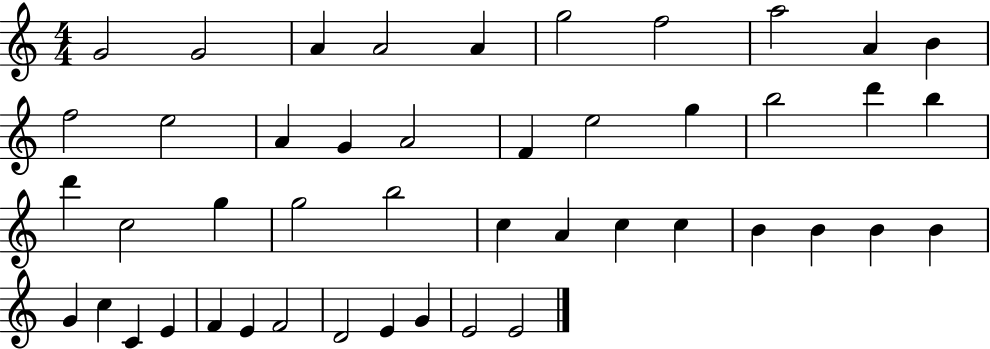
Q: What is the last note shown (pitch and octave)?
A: E4